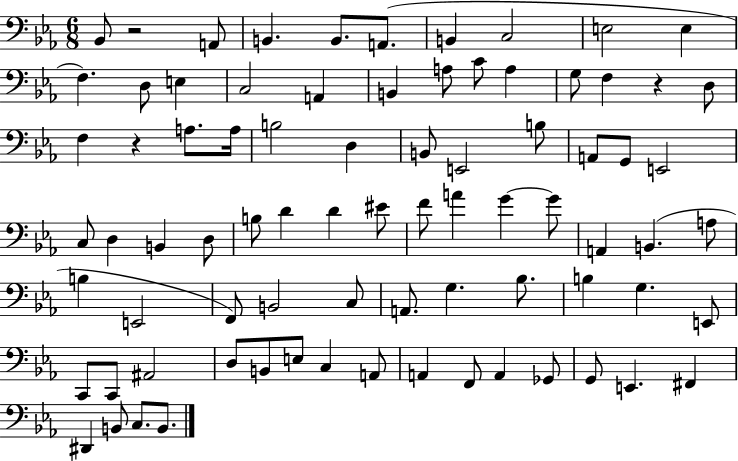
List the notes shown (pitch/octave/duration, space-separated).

Bb2/e R/h A2/e B2/q. B2/e. A2/e. B2/q C3/h E3/h E3/q F3/q. D3/e E3/q C3/h A2/q B2/q A3/e C4/e A3/q G3/e F3/q R/q D3/e F3/q R/q A3/e. A3/s B3/h D3/q B2/e E2/h B3/e A2/e G2/e E2/h C3/e D3/q B2/q D3/e B3/e D4/q D4/q E#4/e F4/e A4/q G4/q G4/e A2/q B2/q. A3/e B3/q E2/h F2/e B2/h C3/e A2/e. G3/q. Bb3/e. B3/q G3/q. E2/e C2/e C2/e A#2/h D3/e B2/e E3/e C3/q A2/e A2/q F2/e A2/q Gb2/e G2/e E2/q. F#2/q D#2/q B2/e C3/e. B2/e.